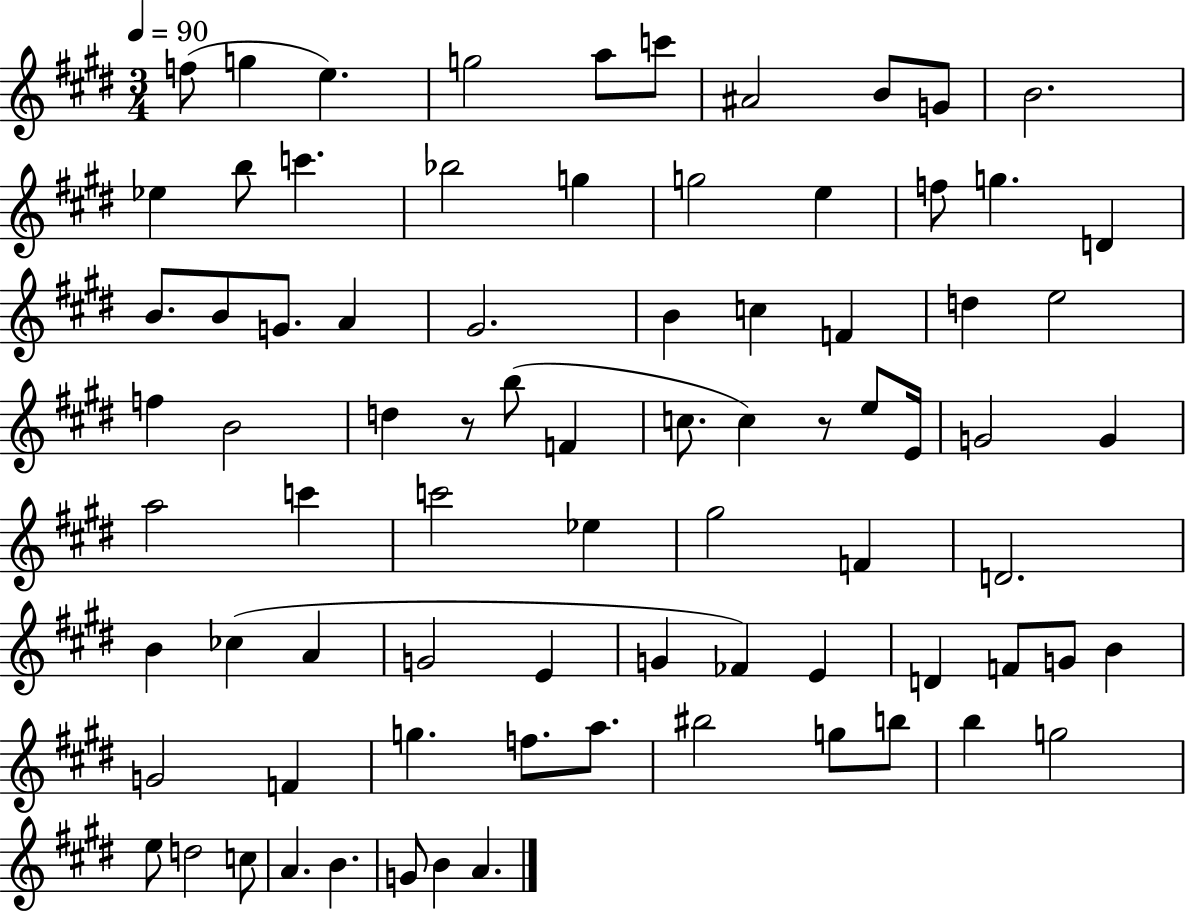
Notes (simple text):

F5/e G5/q E5/q. G5/h A5/e C6/e A#4/h B4/e G4/e B4/h. Eb5/q B5/e C6/q. Bb5/h G5/q G5/h E5/q F5/e G5/q. D4/q B4/e. B4/e G4/e. A4/q G#4/h. B4/q C5/q F4/q D5/q E5/h F5/q B4/h D5/q R/e B5/e F4/q C5/e. C5/q R/e E5/e E4/s G4/h G4/q A5/h C6/q C6/h Eb5/q G#5/h F4/q D4/h. B4/q Cb5/q A4/q G4/h E4/q G4/q Fb4/q E4/q D4/q F4/e G4/e B4/q G4/h F4/q G5/q. F5/e. A5/e. B#5/h G5/e B5/e B5/q G5/h E5/e D5/h C5/e A4/q. B4/q. G4/e B4/q A4/q.